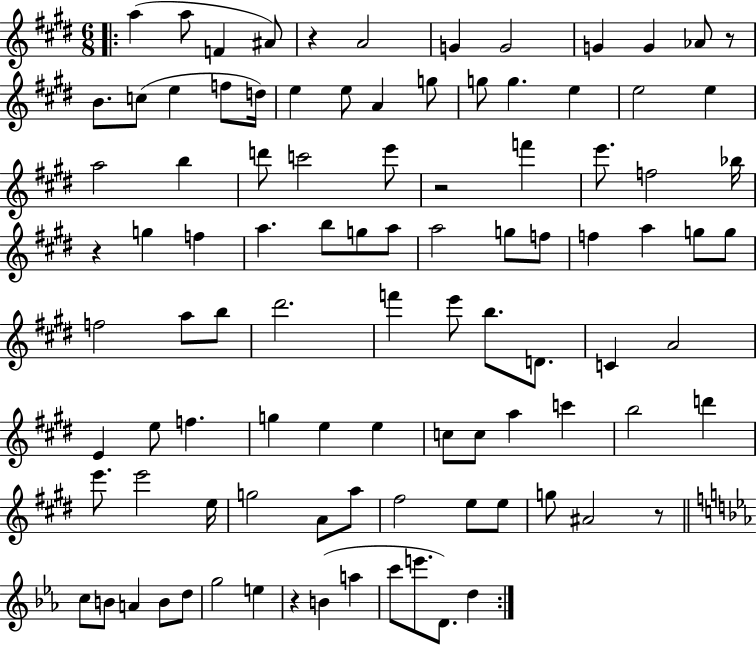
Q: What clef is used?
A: treble